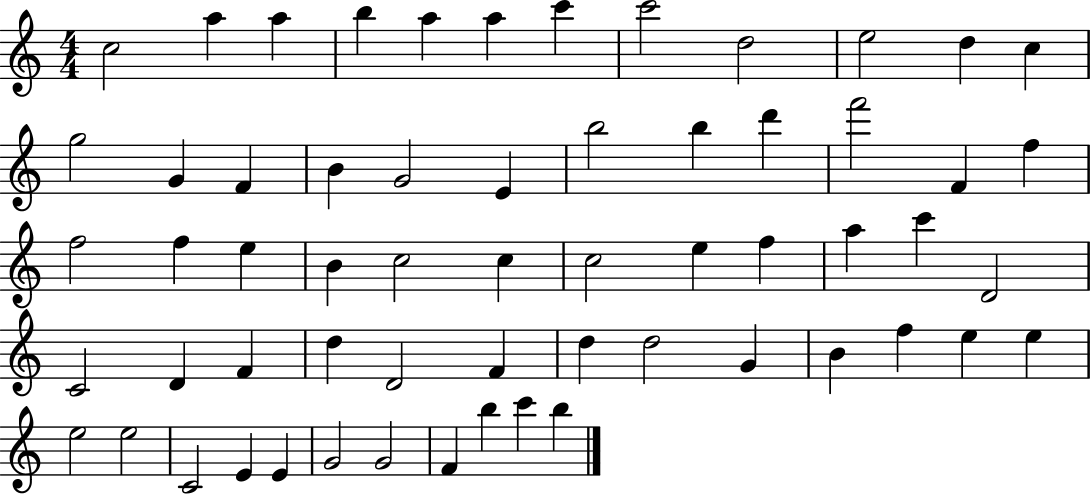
{
  \clef treble
  \numericTimeSignature
  \time 4/4
  \key c \major
  c''2 a''4 a''4 | b''4 a''4 a''4 c'''4 | c'''2 d''2 | e''2 d''4 c''4 | \break g''2 g'4 f'4 | b'4 g'2 e'4 | b''2 b''4 d'''4 | f'''2 f'4 f''4 | \break f''2 f''4 e''4 | b'4 c''2 c''4 | c''2 e''4 f''4 | a''4 c'''4 d'2 | \break c'2 d'4 f'4 | d''4 d'2 f'4 | d''4 d''2 g'4 | b'4 f''4 e''4 e''4 | \break e''2 e''2 | c'2 e'4 e'4 | g'2 g'2 | f'4 b''4 c'''4 b''4 | \break \bar "|."
}